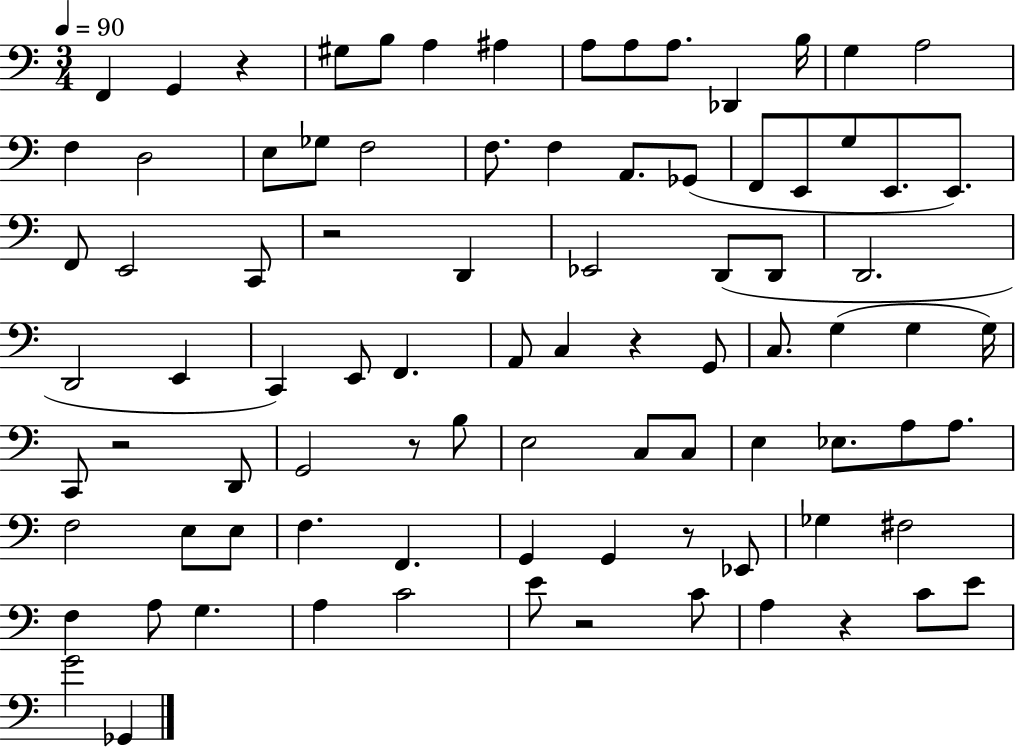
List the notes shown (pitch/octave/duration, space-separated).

F2/q G2/q R/q G#3/e B3/e A3/q A#3/q A3/e A3/e A3/e. Db2/q B3/s G3/q A3/h F3/q D3/h E3/e Gb3/e F3/h F3/e. F3/q A2/e. Gb2/e F2/e E2/e G3/e E2/e. E2/e. F2/e E2/h C2/e R/h D2/q Eb2/h D2/e D2/e D2/h. D2/h E2/q C2/q E2/e F2/q. A2/e C3/q R/q G2/e C3/e. G3/q G3/q G3/s C2/e R/h D2/e G2/h R/e B3/e E3/h C3/e C3/e E3/q Eb3/e. A3/e A3/e. F3/h E3/e E3/e F3/q. F2/q. G2/q G2/q R/e Eb2/e Gb3/q F#3/h F3/q A3/e G3/q. A3/q C4/h E4/e R/h C4/e A3/q R/q C4/e E4/e G4/h Gb2/q